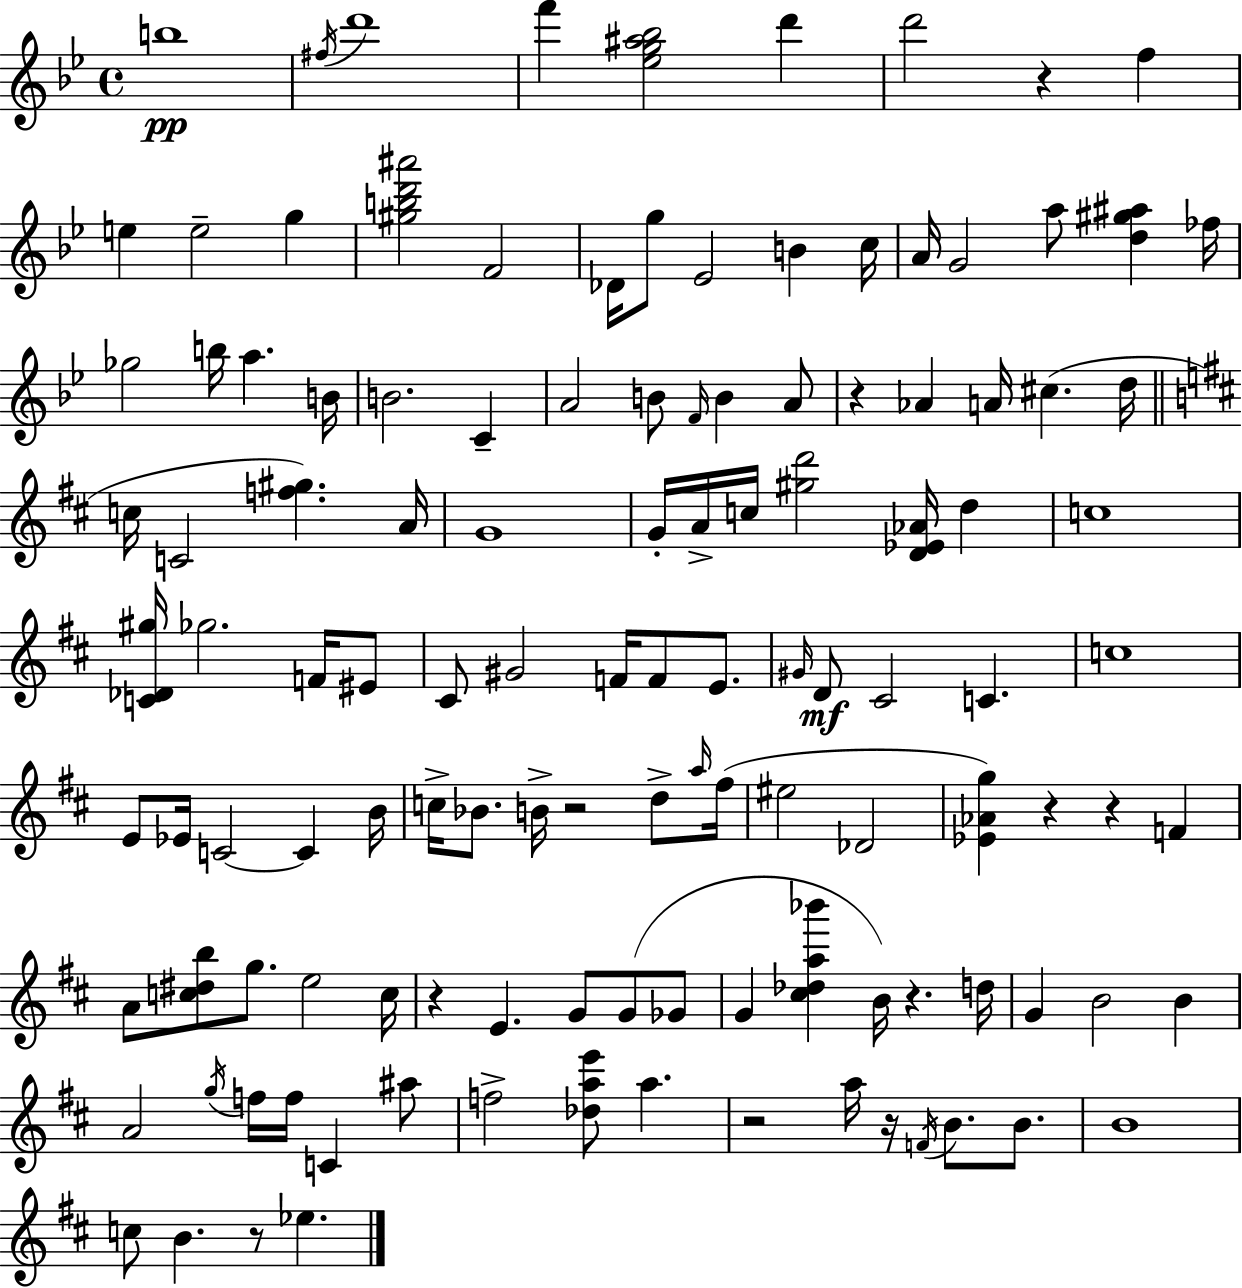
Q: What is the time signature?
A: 4/4